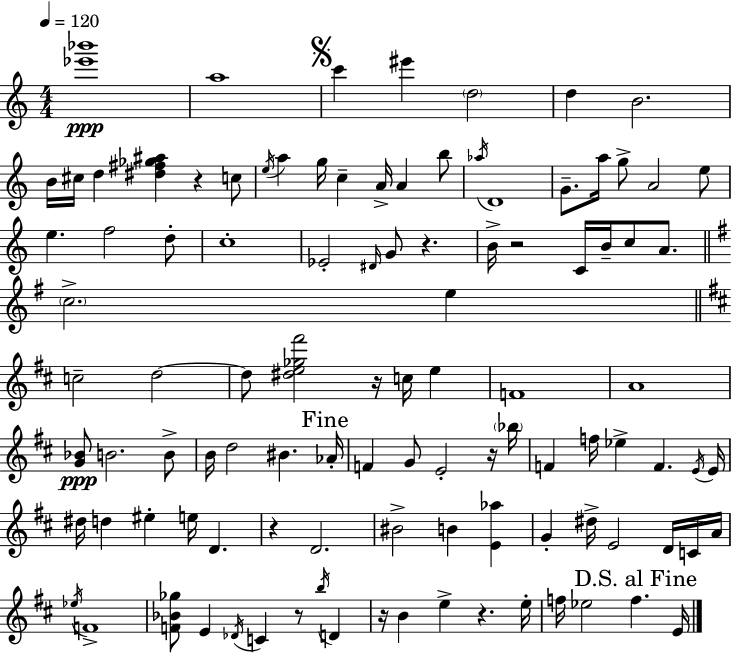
{
  \clef treble
  \numericTimeSignature
  \time 4/4
  \key c \major
  \tempo 4 = 120
  <ees''' bes'''>1\ppp | a''1 | \mark \markup { \musicglyph "scripts.segno" } c'''4 eis'''4 \parenthesize d''2 | d''4 b'2. | \break b'16 cis''16 d''4 <dis'' fis'' ges'' ais''>4 r4 c''8 | \acciaccatura { e''16 } a''4 g''16 c''4-- a'16-> a'4 b''8 | \acciaccatura { aes''16 } d'1 | g'8.-- a''16 g''8-> a'2 e''8 | \break e''4. f''2 d''8-. | c''1-. | ees'2-. \grace { dis'16 } g'8 r4. | b'16-> r2 c'16 b'16-- c''8 a'8. | \break \bar "||" \break \key e \minor \parenthesize c''2.-> e''4 | \bar "||" \break \key d \major c''2-- d''2~ | d''8 <dis'' e'' ges'' fis'''>2 r16 c''16 e''4 | f'1 | a'1 | \break <g' bes'>8\ppp b'2. b'8-> | b'16 d''2 bis'4. aes'16-. | \once \override Score.RehearsalMark.break-visibility = #begin-of-line-invisible \once \override Score.RehearsalMark.self-alignment-X = #RIGHT \mark "Fine" f'4 g'8 e'2-. r16 \parenthesize bes''16 | f'4 f''16 ees''4-> f'4. \acciaccatura { e'16 } e'16 | \break dis''16 d''4 eis''4-. e''16 d'4. | r4 d'2. | bis'2-> b'4 <e' aes''>4 | g'4-. dis''16-> e'2 d'16 c'16 a'16 | \break \acciaccatura { ees''16 } f'1-> | <f' bes' ges''>8 e'4 \acciaccatura { des'16 } c'4 r8 \acciaccatura { b''16 } d'4 | r16 b'4 e''4-> r4. e''16-. | f''16 ees''2 f''4. e'16 | \break \once \override Score.RehearsalMark.break-visibility = #begin-of-line-invisible \once \override Score.RehearsalMark.self-alignment-X = #RIGHT \mark "D.S. al Fine" \bar "|."
}